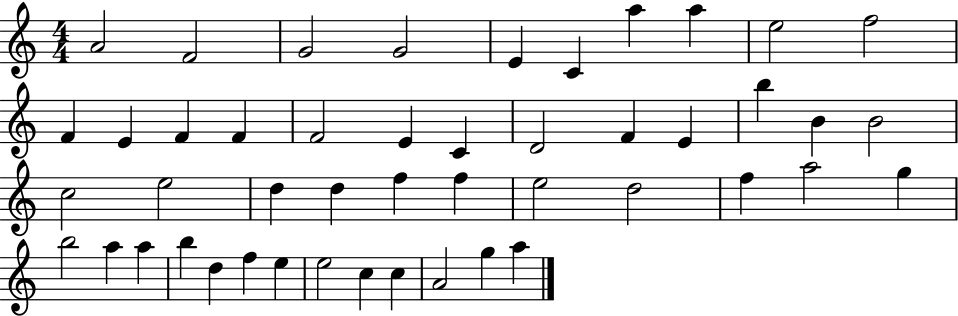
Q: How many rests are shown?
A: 0